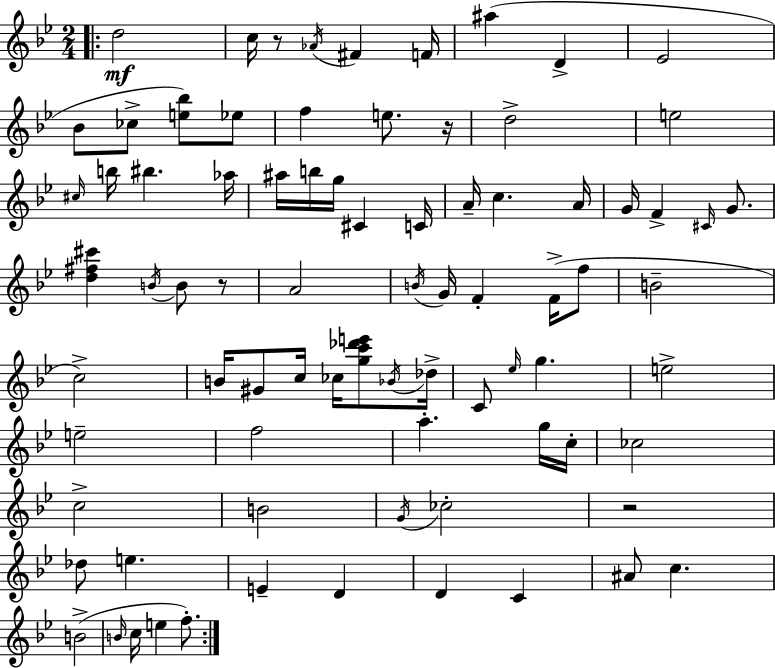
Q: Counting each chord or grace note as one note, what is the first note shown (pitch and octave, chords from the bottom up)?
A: D5